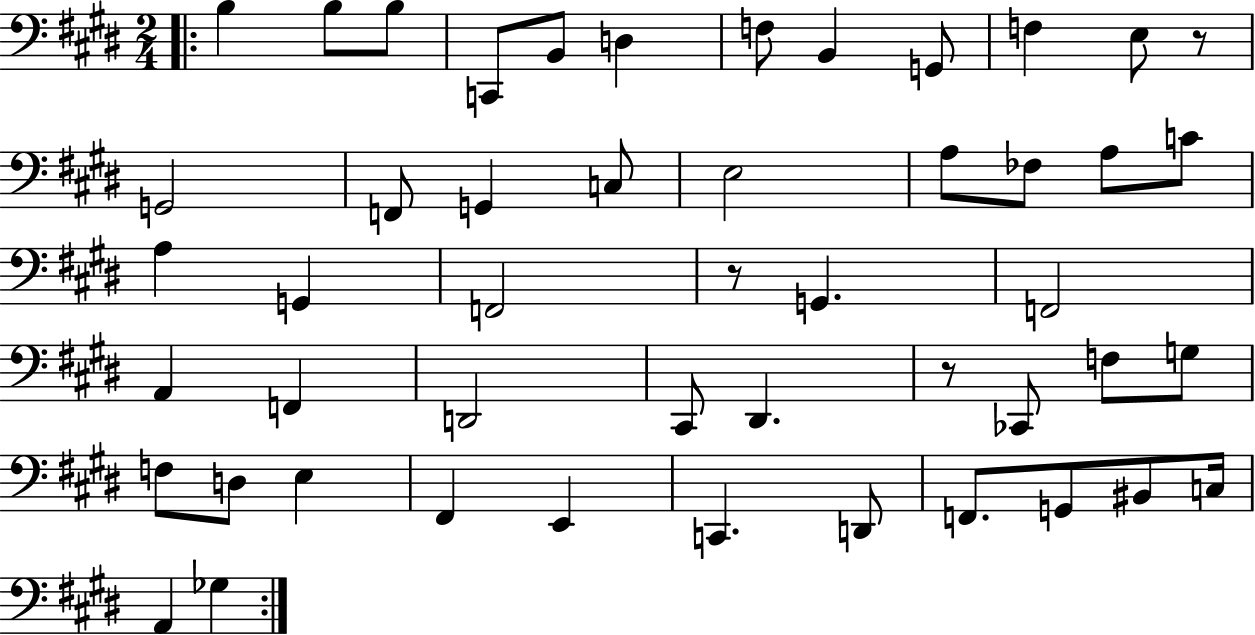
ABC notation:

X:1
T:
M:2/4
L:1/8
K:E clef=bass
|: B,2 B, B, | =C,, B,, =D,2 | =F, B,,2 =G,, | =F,2 E, z |
=G,,4 | =F,, =G,,2 =C, | E,4 | A, _F, A, =C |
A,2 =G,,2 | =F,,4 | z =G,,3 | =F,,4 |
A,,2 =F,,2 | =D,,4 | C,, D,,3 | z _C,, =F, =G, |
=F, =D, E,2 | F,,2 E,,2 | =C,,3 =D,, | =F,,3/2 =G,, ^B,, =C,/2 |
A,,2 _G,2 :|